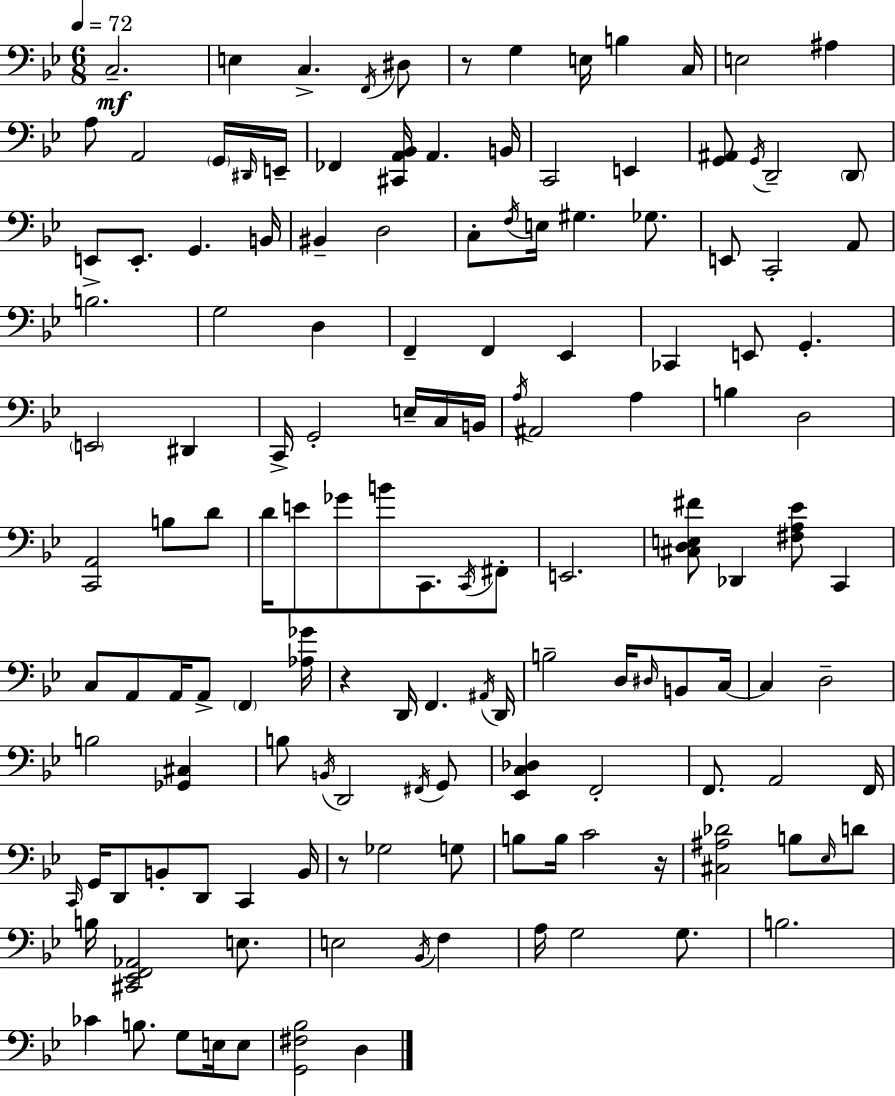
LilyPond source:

{
  \clef bass
  \numericTimeSignature
  \time 6/8
  \key g \minor
  \tempo 4 = 72
  c2.--\mf | e4 c4.-> \acciaccatura { f,16 } dis8 | r8 g4 e16 b4 c16 | e2 ais4 | \break a8 a,2 \parenthesize g,16 \grace { dis,16 } e,16-- | fes,4 <cis, a, bes,>16 a,4. b,16 | c,2 e,4 | <g, ais,>8 \acciaccatura { g,16 } d,2-- \parenthesize d,8 | \break e,8-> e,8.-. g,4. b,16 | bis,4-- d2 | c8-. \acciaccatura { f16 } e16 gis4. ges8. | e,8 c,2-. a,8 | \break b2. | g2 d4 | f,4-- f,4 ees,4 | ces,4 e,8 g,4.-. | \break \parenthesize e,2 dis,4 | c,16-> g,2-. e16-- c16 b,16 | \acciaccatura { a16 } ais,2 a4 | b4 d2 | \break <c, a,>2 b8 d'8 | d'16 e'8 ges'8 b'8 c,8. \acciaccatura { c,16 } fis,8-. | e,2. | <cis d e fis'>8 des,4 <fis a ees'>8 c,4 | \break c8 a,8 a,16 a,8-> \parenthesize f,4 <aes ges'>16 | r4 d,16 f,4. \acciaccatura { ais,16 } d,16 | b2-- d16 \grace { dis16 } b,8 c16~ | c4 d2-- | \break b2 <ges, cis>4 | b8 \acciaccatura { b,16 } d,2 \acciaccatura { fis,16 } g,8 | <ees, c des>4 f,2-. | f,8. a,2 f,16 | \break \grace { c,16 } g,16 d,8 b,8-. d,8 c,4 b,16 | r8 ges2 g8 | b8 b16 c'2 r16 | <cis ais des'>2 b8 \grace { ees16 } d'8 | \break b16 <cis, ees, f, aes,>2 e8. | e2 \acciaccatura { bes,16 } f4 | a16 g2 g8. | b2. | \break ces'4 b8. g8 e16 e8 | <g, fis bes>2 d4 | \bar "|."
}